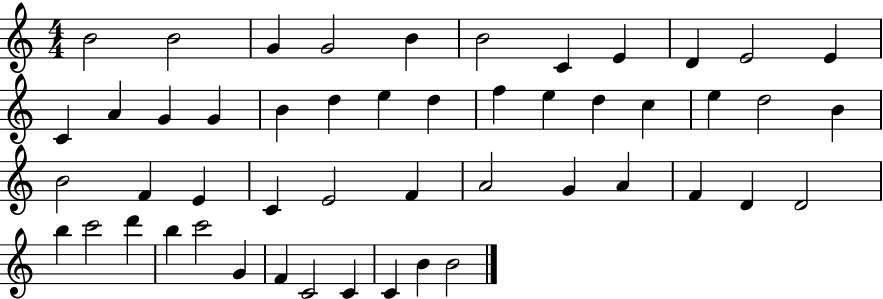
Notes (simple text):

B4/h B4/h G4/q G4/h B4/q B4/h C4/q E4/q D4/q E4/h E4/q C4/q A4/q G4/q G4/q B4/q D5/q E5/q D5/q F5/q E5/q D5/q C5/q E5/q D5/h B4/q B4/h F4/q E4/q C4/q E4/h F4/q A4/h G4/q A4/q F4/q D4/q D4/h B5/q C6/h D6/q B5/q C6/h G4/q F4/q C4/h C4/q C4/q B4/q B4/h